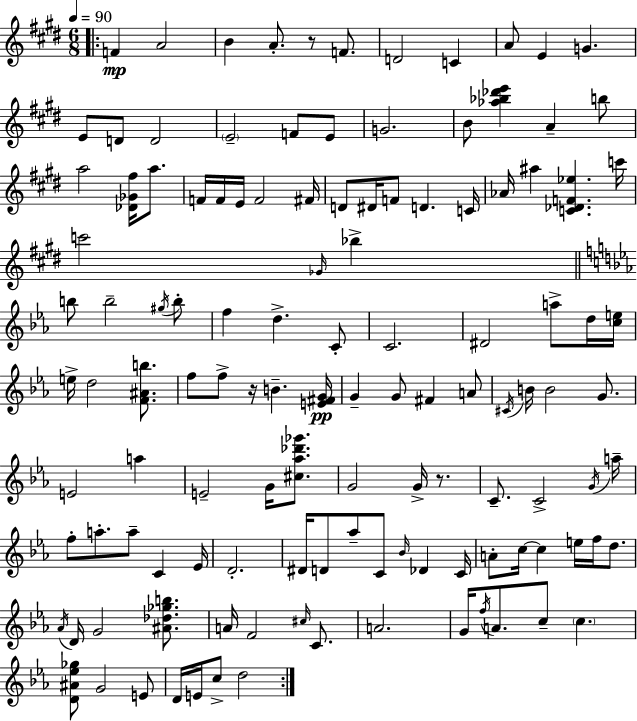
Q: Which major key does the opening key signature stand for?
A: E major